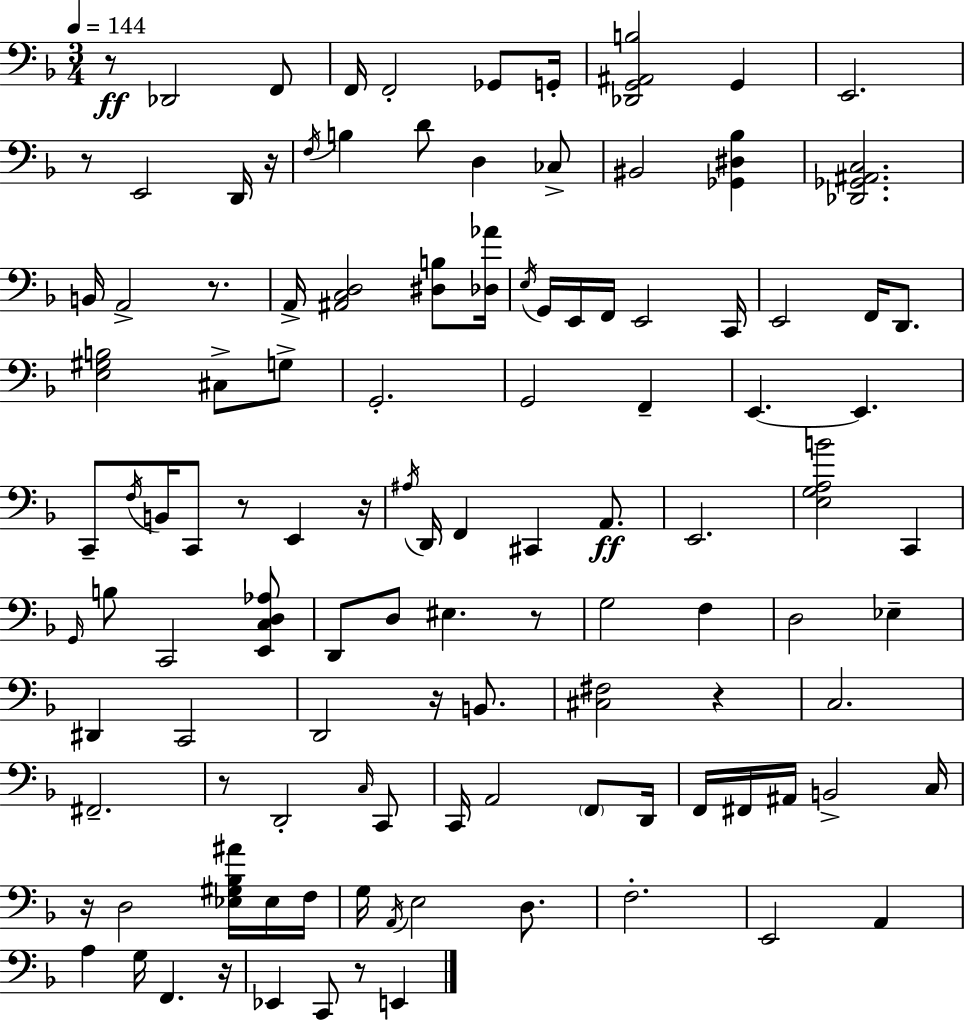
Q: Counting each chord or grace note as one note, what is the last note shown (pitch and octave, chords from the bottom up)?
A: E2